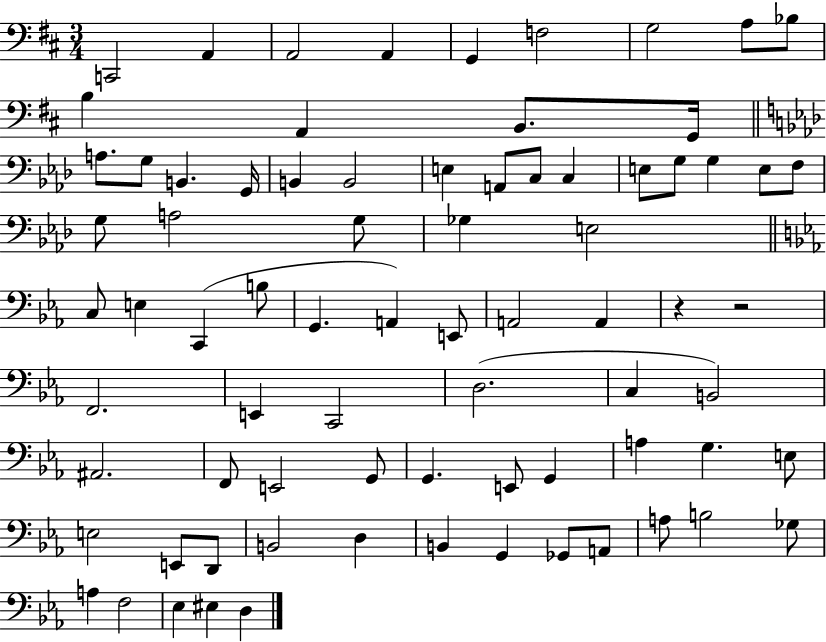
X:1
T:
M:3/4
L:1/8
K:D clef=bass
=C,,4 A,,2 | A,,4 A,,2 | G,,2 =F,4 | G,4 A, _B, |
B,2 A,,2 B,,3/2 G,,/2 ||
K:Fm clef=bass
=A,3/2 G, =B,,3 G,,/2 | =B,,2 =B,,4 | =E,2 =A,, C, C,2 | =E, G, G,2 =E, F, |
G, =A,4 G, | _G,2 =E,4 ||
K:Eb clef=bass
C, =E,2 (C,,2 =B, | G,,3 =A,,2) =E,, | =A,,4 =A,,2 | z2 z4 |
F,,6 | =E,,2 C,,4 | (D,6 | C,2 =B,,4) |
^A,,6 | F,, =E,,4 G,, | G,,3 =E,, G,,2 | =A,2 G,3 =E, |
=E,4 =E,, D,, | =B,,4 D,2 | =B,,2 G,,2 _G,, =A,, | =A, =B,4 _G, |
=A,2 F,4 | E,2 ^E,2 D,2 |]